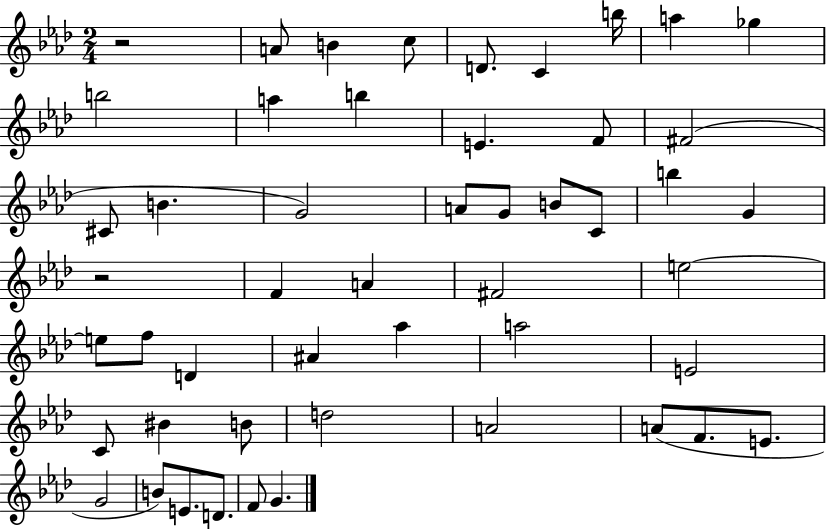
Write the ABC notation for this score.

X:1
T:
M:2/4
L:1/8
K:Ab
z4 | =A =B2 c | =D3/2 C2 =b/2 | =a2 _g2 |
=b4 | =a2 =b2 | =E3 F | (^F4 |
^C =B3 | G4) | =A G =B C | =b2 G2 |
z4 | F2 =A2 | ^F4 | =e4- |
=e f =D2 | ^A2 _a2 | =a4 | =E4 |
C ^B2 =B | =d4 | =A4 | (=A F3/2 =E3/2 |
G4 | =B) =E3/2 =D3/2 | F G3 |]